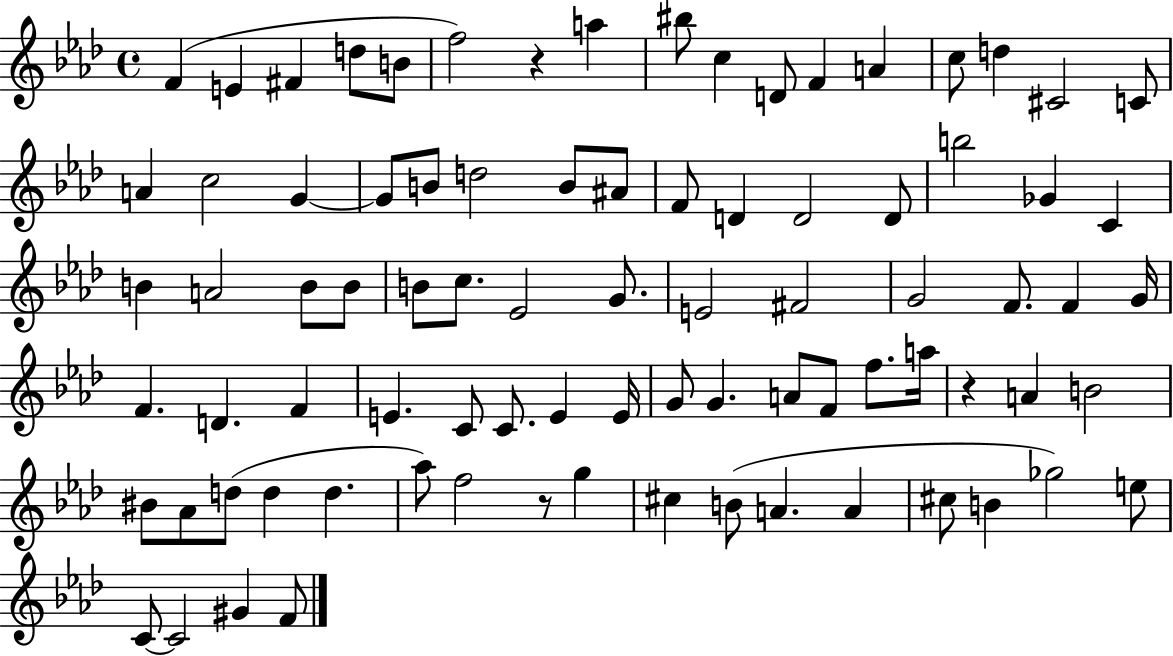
{
  \clef treble
  \time 4/4
  \defaultTimeSignature
  \key aes \major
  f'4( e'4 fis'4 d''8 b'8 | f''2) r4 a''4 | bis''8 c''4 d'8 f'4 a'4 | c''8 d''4 cis'2 c'8 | \break a'4 c''2 g'4~ | g'8 b'8 d''2 b'8 ais'8 | f'8 d'4 d'2 d'8 | b''2 ges'4 c'4 | \break b'4 a'2 b'8 b'8 | b'8 c''8. ees'2 g'8. | e'2 fis'2 | g'2 f'8. f'4 g'16 | \break f'4. d'4. f'4 | e'4. c'8 c'8. e'4 e'16 | g'8 g'4. a'8 f'8 f''8. a''16 | r4 a'4 b'2 | \break bis'8 aes'8 d''8( d''4 d''4. | aes''8) f''2 r8 g''4 | cis''4 b'8( a'4. a'4 | cis''8 b'4 ges''2) e''8 | \break c'8~ c'2 gis'4 f'8 | \bar "|."
}